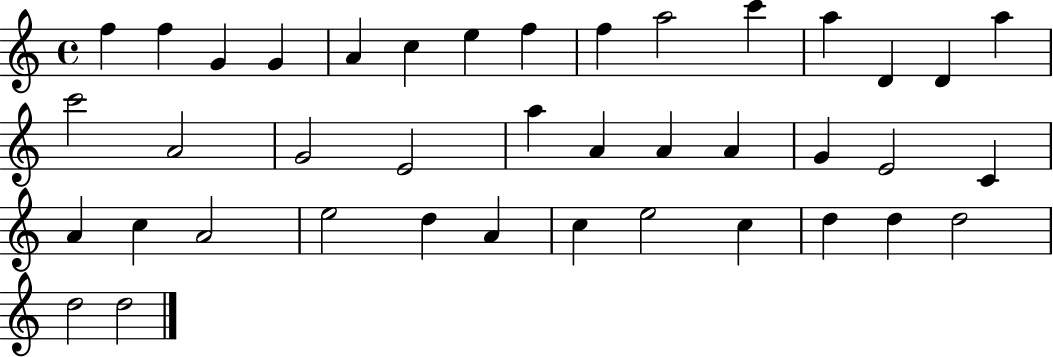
F5/q F5/q G4/q G4/q A4/q C5/q E5/q F5/q F5/q A5/h C6/q A5/q D4/q D4/q A5/q C6/h A4/h G4/h E4/h A5/q A4/q A4/q A4/q G4/q E4/h C4/q A4/q C5/q A4/h E5/h D5/q A4/q C5/q E5/h C5/q D5/q D5/q D5/h D5/h D5/h